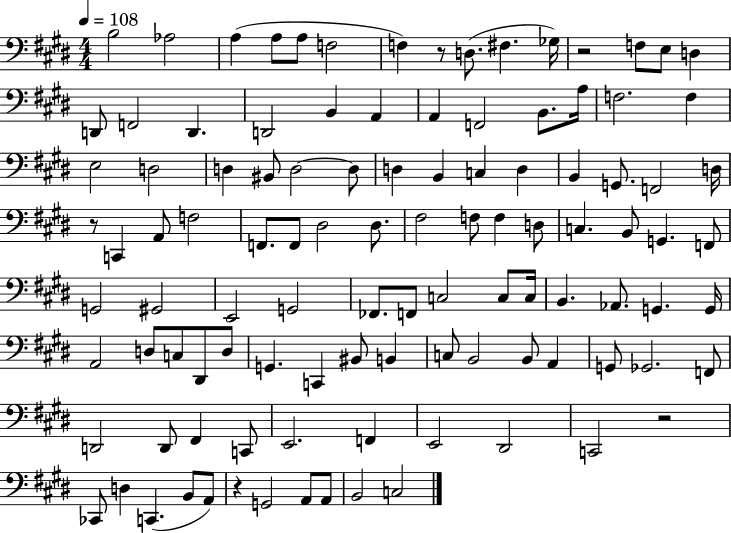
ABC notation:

X:1
T:
M:4/4
L:1/8
Q:1/4=108
K:E clef=bass
B,4 _A,4 | (A,2 A, A, =F,4 | =F,2) z (=D,3/2 ^F,3 _G,/2) | z4 =F, E, =D,2 |
=D,, =F,,4 =D,,3 | =D,,4 B,,2 A,,2 | A,,2 =F,,4 B,,3/2 A,/2 | =F,6 =F,2 |
E,4 =D,4 | =D,2 ^B,, =D,4- =D, | =D,2 B,,2 =C,2 =D,2 | B,,2 =G,,3/2 =F,,4 =D,/2 |
z =C,,2 A,, =F,4 | =F,,3/2 =F,, D,4 D,3/2 | F,4 =F, =F,2 =D, | =C,3 B,, =G,,3 =F,, |
=G,,4 ^G,,4 | E,,4 =G,,4 | _F,,3/2 =F,, =C,4 =C, =C,/2 | B,,3 _A,,3/2 =G,,3 =G,,/2 |
A,,4 =D, =C, ^D,, =D, | =G,,3 =C,,2 ^B,, =B,,2 | =C, B,,4 B,, A,,2 | =G,, _G,,6 =F,, |
=D,,4 =D,, F,,2 =C,, | E,,6 =F,,2 | E,,4 D,,4 | =C,,4 z4 |
_C,, =D,2 (=C,,3 B,, A,,) | z2 =G,,4 A,, A,, | B,,4 =C,4 |]